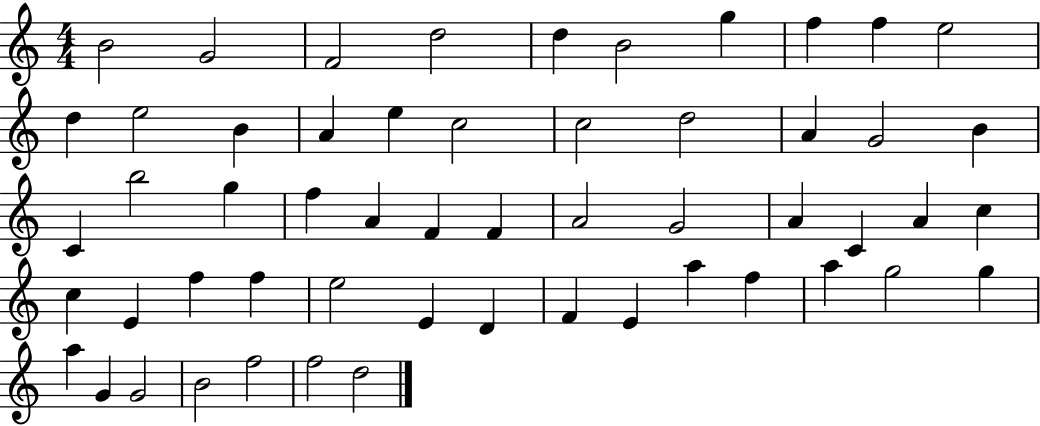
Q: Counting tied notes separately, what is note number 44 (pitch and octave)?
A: A5